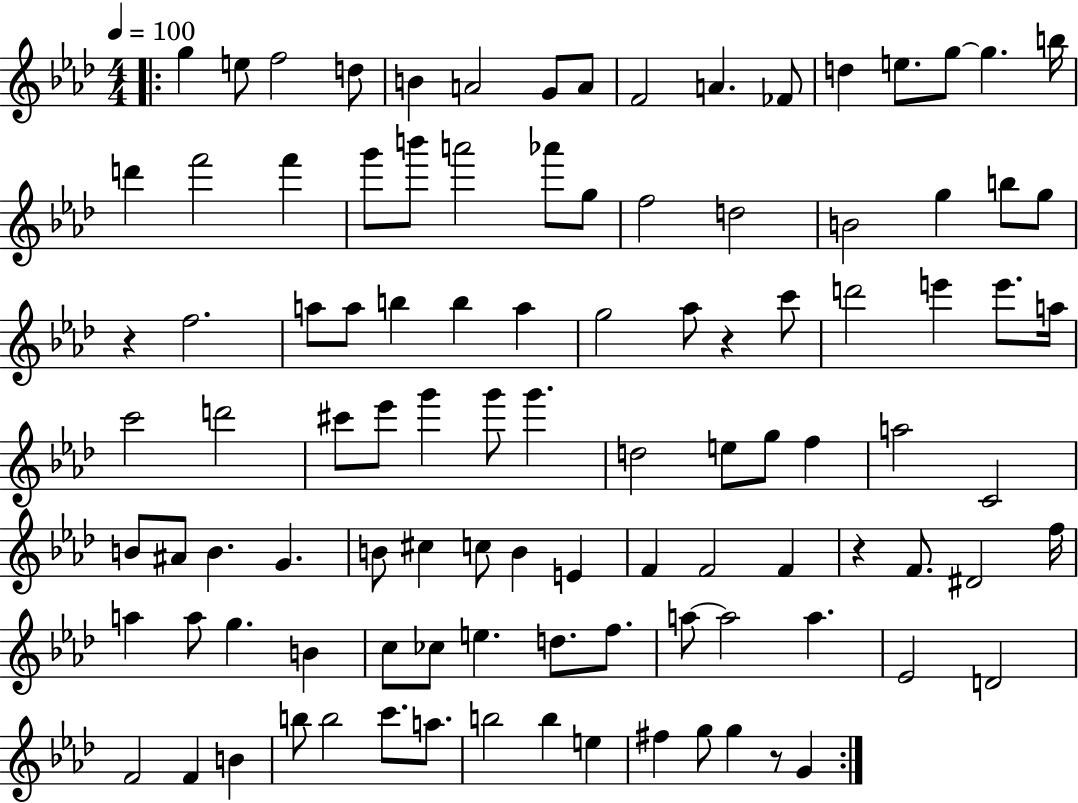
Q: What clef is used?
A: treble